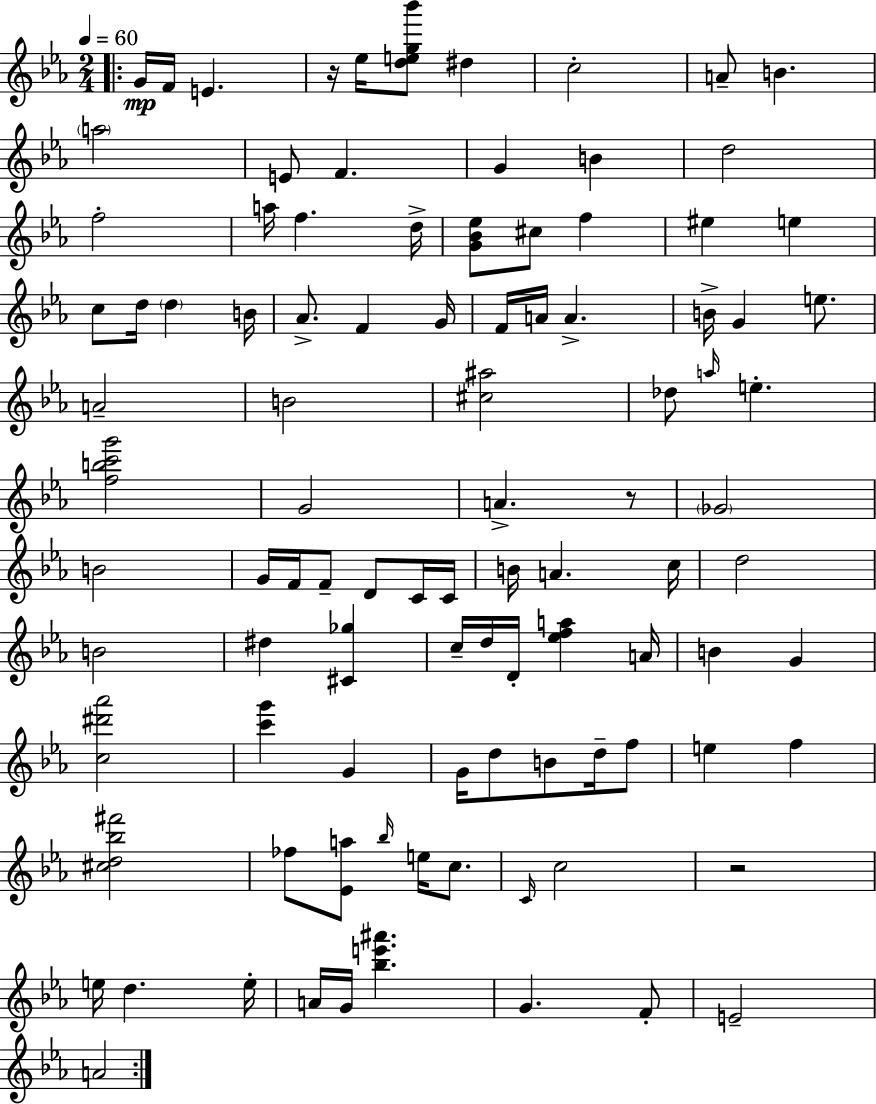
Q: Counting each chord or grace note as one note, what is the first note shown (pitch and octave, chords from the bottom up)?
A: G4